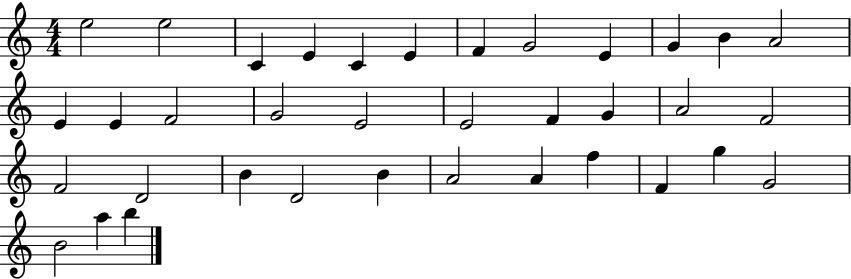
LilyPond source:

{
  \clef treble
  \numericTimeSignature
  \time 4/4
  \key c \major
  e''2 e''2 | c'4 e'4 c'4 e'4 | f'4 g'2 e'4 | g'4 b'4 a'2 | \break e'4 e'4 f'2 | g'2 e'2 | e'2 f'4 g'4 | a'2 f'2 | \break f'2 d'2 | b'4 d'2 b'4 | a'2 a'4 f''4 | f'4 g''4 g'2 | \break b'2 a''4 b''4 | \bar "|."
}